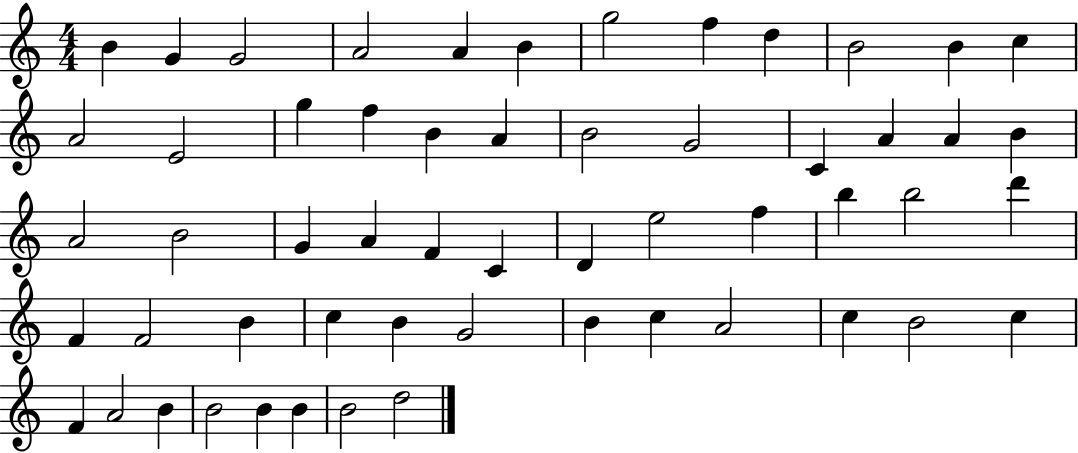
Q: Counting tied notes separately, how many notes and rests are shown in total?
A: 56